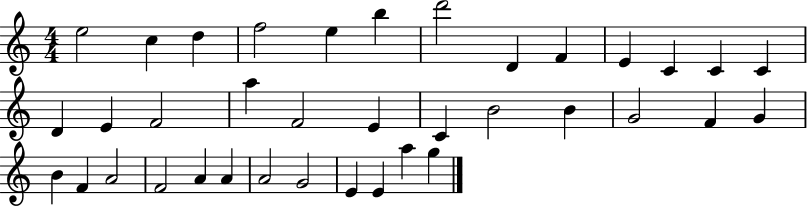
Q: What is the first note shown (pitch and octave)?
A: E5